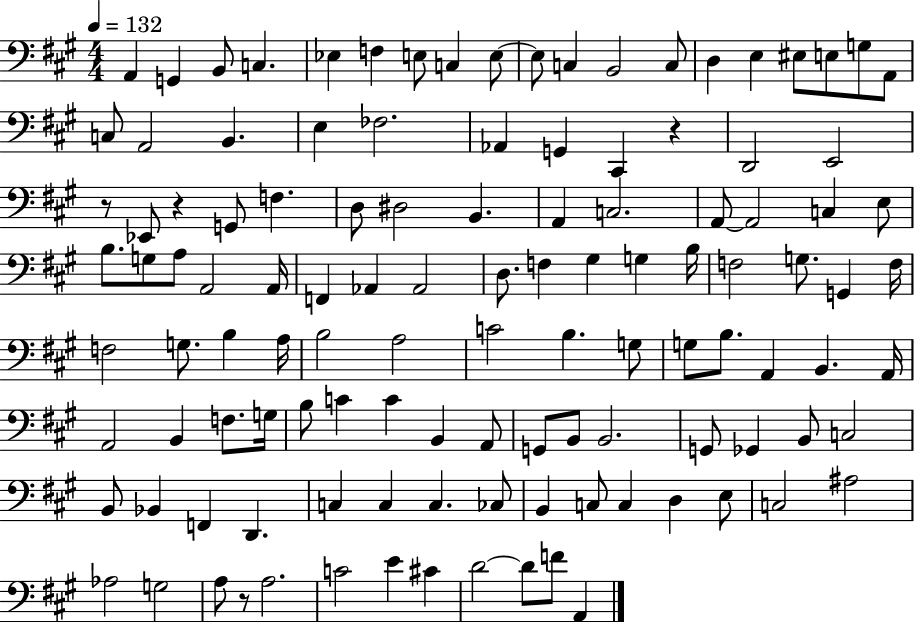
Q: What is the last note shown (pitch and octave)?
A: A2